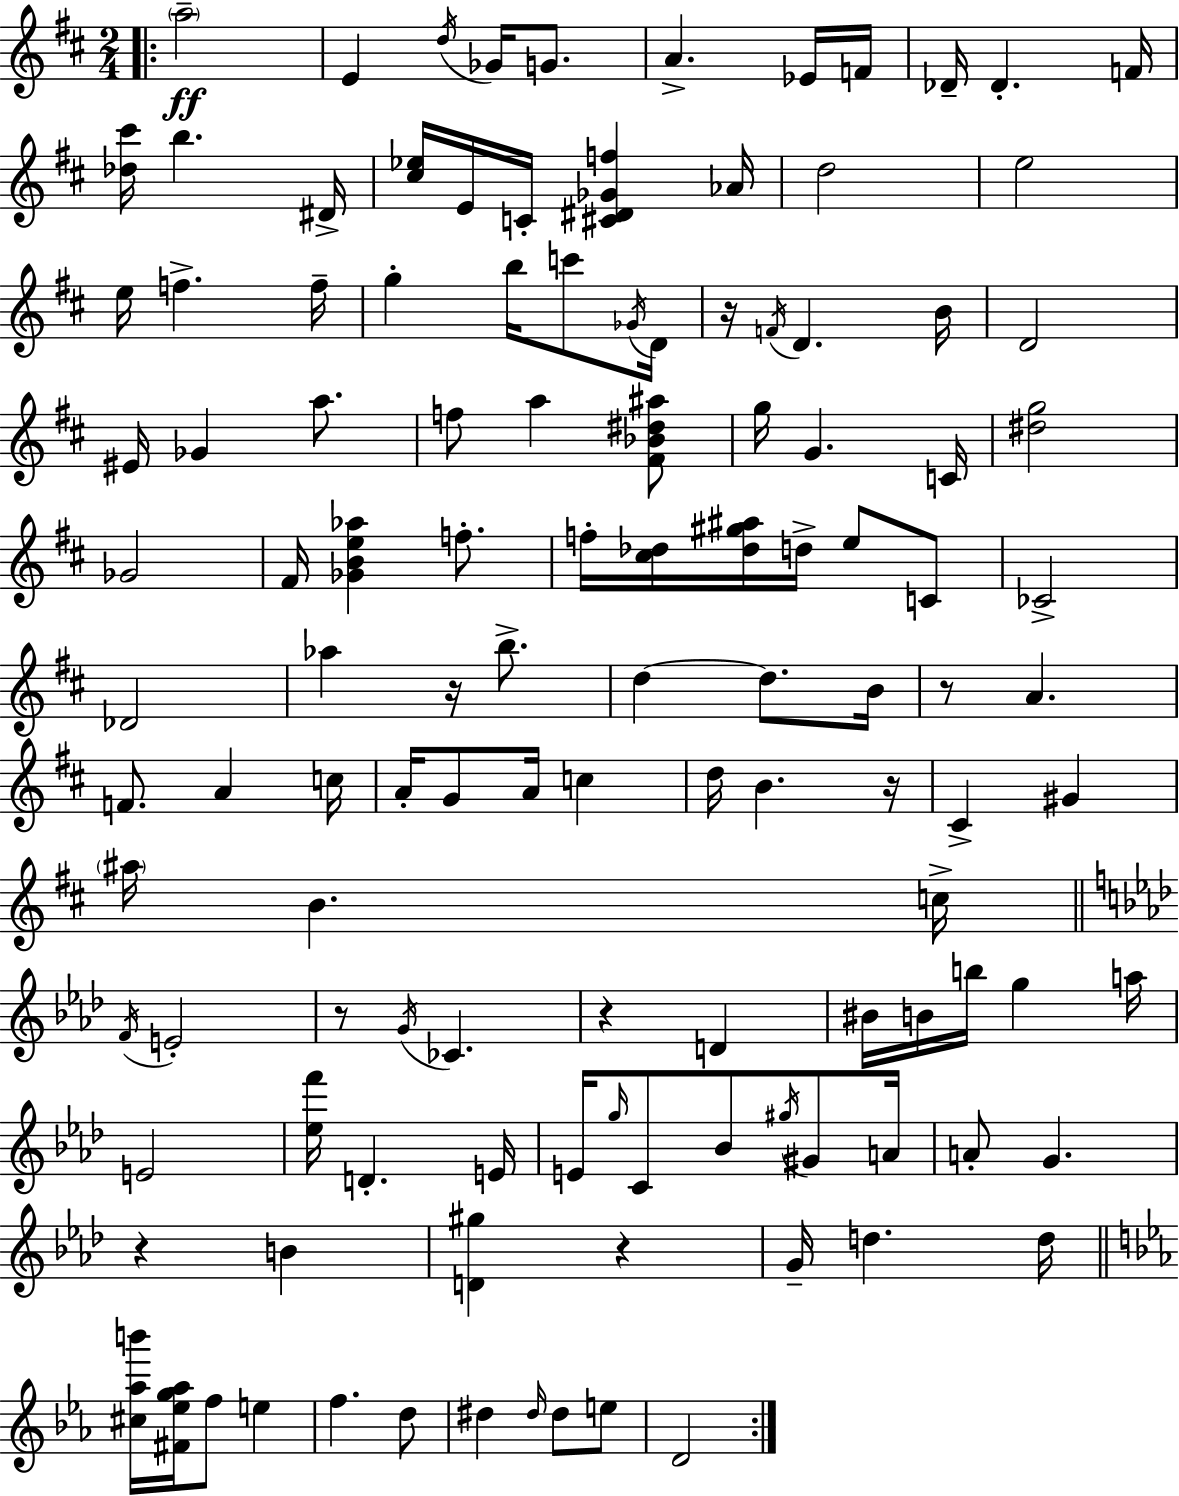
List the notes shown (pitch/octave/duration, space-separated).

A5/h E4/q {D5/s} Gb4/s G4/e. A4/q. Eb4/s F4/s Db4/s Db4/q. F4/s [Db5,C#6]/s B5/q. D#4/s [C#5,Eb5]/s E4/s C4/s [C#4,D#4,Gb4,F5]/q Ab4/s D5/h E5/h E5/s F5/q. F5/s G5/q B5/s C6/e {Gb4/s} D4/s R/s {F4/s} D4/q. B4/s D4/h E#4/s Gb4/q A5/e. F5/e A5/q [F#4,Bb4,D#5,A#5]/e G5/s G4/q. C4/s [D#5,G5]/h Gb4/h F#4/s [Gb4,B4,E5,Ab5]/q F5/e. F5/s [C#5,Db5]/s [Db5,G#5,A#5]/s D5/s E5/e C4/e Cb4/h Db4/h Ab5/q R/s B5/e. D5/q D5/e. B4/s R/e A4/q. F4/e. A4/q C5/s A4/s G4/e A4/s C5/q D5/s B4/q. R/s C#4/q G#4/q A#5/s B4/q. C5/s {F4/s} E4/h R/e {G4/s} Cb4/q. R/q D4/q B#4/s B4/s B5/s G5/q A5/s E4/h [Eb5,F6]/s D4/q. E4/s E4/s {G5/s} C4/e Bb4/e {G#5/s} G#4/e A4/s A4/e G4/q. R/q B4/q [D4,G#5]/q R/q G4/s D5/q. D5/s [C#5,Ab5,B6]/s [F#4,Eb5,G5,Ab5]/s F5/e E5/q F5/q. D5/e D#5/q {D#5/s} D#5/e E5/e D4/h